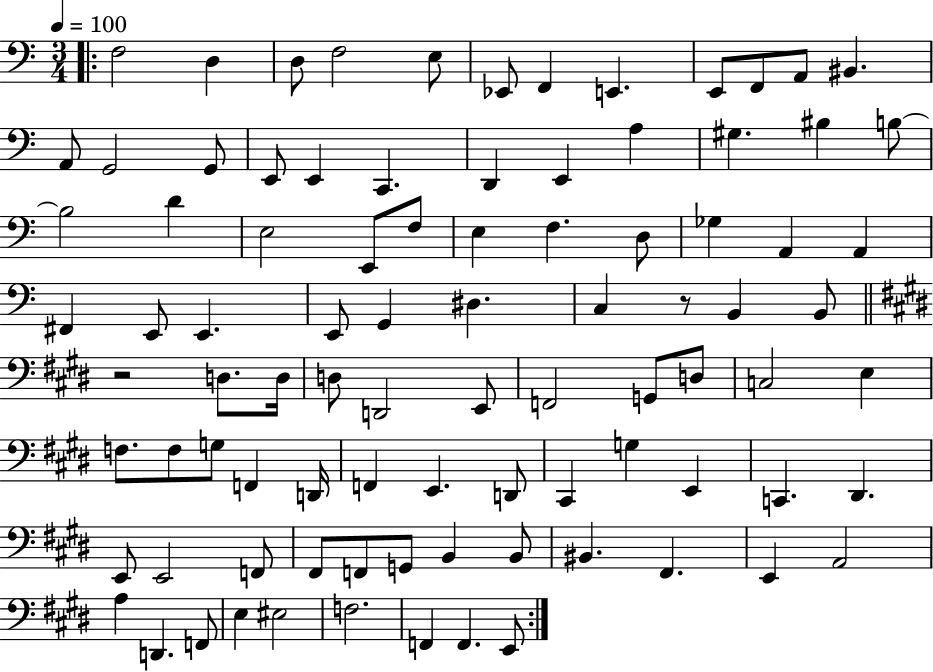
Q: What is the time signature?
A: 3/4